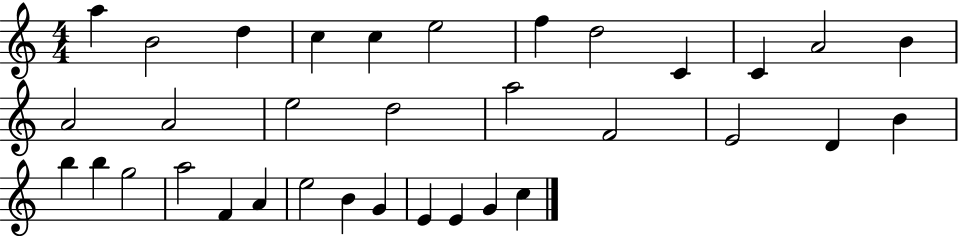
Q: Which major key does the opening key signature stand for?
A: C major